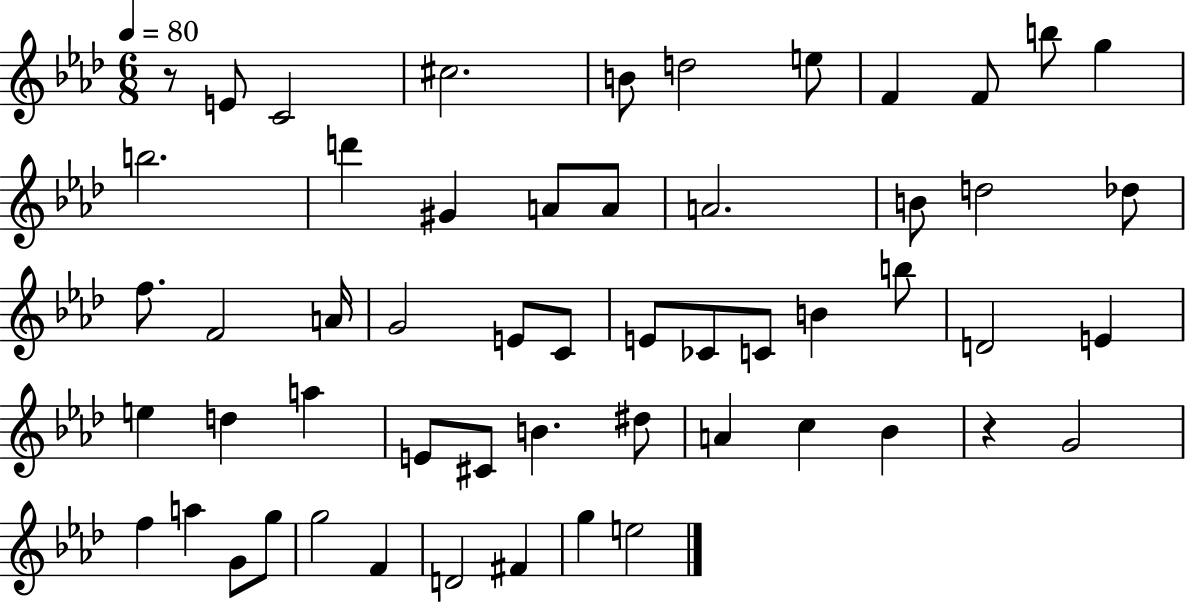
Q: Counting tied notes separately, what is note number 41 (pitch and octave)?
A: C5